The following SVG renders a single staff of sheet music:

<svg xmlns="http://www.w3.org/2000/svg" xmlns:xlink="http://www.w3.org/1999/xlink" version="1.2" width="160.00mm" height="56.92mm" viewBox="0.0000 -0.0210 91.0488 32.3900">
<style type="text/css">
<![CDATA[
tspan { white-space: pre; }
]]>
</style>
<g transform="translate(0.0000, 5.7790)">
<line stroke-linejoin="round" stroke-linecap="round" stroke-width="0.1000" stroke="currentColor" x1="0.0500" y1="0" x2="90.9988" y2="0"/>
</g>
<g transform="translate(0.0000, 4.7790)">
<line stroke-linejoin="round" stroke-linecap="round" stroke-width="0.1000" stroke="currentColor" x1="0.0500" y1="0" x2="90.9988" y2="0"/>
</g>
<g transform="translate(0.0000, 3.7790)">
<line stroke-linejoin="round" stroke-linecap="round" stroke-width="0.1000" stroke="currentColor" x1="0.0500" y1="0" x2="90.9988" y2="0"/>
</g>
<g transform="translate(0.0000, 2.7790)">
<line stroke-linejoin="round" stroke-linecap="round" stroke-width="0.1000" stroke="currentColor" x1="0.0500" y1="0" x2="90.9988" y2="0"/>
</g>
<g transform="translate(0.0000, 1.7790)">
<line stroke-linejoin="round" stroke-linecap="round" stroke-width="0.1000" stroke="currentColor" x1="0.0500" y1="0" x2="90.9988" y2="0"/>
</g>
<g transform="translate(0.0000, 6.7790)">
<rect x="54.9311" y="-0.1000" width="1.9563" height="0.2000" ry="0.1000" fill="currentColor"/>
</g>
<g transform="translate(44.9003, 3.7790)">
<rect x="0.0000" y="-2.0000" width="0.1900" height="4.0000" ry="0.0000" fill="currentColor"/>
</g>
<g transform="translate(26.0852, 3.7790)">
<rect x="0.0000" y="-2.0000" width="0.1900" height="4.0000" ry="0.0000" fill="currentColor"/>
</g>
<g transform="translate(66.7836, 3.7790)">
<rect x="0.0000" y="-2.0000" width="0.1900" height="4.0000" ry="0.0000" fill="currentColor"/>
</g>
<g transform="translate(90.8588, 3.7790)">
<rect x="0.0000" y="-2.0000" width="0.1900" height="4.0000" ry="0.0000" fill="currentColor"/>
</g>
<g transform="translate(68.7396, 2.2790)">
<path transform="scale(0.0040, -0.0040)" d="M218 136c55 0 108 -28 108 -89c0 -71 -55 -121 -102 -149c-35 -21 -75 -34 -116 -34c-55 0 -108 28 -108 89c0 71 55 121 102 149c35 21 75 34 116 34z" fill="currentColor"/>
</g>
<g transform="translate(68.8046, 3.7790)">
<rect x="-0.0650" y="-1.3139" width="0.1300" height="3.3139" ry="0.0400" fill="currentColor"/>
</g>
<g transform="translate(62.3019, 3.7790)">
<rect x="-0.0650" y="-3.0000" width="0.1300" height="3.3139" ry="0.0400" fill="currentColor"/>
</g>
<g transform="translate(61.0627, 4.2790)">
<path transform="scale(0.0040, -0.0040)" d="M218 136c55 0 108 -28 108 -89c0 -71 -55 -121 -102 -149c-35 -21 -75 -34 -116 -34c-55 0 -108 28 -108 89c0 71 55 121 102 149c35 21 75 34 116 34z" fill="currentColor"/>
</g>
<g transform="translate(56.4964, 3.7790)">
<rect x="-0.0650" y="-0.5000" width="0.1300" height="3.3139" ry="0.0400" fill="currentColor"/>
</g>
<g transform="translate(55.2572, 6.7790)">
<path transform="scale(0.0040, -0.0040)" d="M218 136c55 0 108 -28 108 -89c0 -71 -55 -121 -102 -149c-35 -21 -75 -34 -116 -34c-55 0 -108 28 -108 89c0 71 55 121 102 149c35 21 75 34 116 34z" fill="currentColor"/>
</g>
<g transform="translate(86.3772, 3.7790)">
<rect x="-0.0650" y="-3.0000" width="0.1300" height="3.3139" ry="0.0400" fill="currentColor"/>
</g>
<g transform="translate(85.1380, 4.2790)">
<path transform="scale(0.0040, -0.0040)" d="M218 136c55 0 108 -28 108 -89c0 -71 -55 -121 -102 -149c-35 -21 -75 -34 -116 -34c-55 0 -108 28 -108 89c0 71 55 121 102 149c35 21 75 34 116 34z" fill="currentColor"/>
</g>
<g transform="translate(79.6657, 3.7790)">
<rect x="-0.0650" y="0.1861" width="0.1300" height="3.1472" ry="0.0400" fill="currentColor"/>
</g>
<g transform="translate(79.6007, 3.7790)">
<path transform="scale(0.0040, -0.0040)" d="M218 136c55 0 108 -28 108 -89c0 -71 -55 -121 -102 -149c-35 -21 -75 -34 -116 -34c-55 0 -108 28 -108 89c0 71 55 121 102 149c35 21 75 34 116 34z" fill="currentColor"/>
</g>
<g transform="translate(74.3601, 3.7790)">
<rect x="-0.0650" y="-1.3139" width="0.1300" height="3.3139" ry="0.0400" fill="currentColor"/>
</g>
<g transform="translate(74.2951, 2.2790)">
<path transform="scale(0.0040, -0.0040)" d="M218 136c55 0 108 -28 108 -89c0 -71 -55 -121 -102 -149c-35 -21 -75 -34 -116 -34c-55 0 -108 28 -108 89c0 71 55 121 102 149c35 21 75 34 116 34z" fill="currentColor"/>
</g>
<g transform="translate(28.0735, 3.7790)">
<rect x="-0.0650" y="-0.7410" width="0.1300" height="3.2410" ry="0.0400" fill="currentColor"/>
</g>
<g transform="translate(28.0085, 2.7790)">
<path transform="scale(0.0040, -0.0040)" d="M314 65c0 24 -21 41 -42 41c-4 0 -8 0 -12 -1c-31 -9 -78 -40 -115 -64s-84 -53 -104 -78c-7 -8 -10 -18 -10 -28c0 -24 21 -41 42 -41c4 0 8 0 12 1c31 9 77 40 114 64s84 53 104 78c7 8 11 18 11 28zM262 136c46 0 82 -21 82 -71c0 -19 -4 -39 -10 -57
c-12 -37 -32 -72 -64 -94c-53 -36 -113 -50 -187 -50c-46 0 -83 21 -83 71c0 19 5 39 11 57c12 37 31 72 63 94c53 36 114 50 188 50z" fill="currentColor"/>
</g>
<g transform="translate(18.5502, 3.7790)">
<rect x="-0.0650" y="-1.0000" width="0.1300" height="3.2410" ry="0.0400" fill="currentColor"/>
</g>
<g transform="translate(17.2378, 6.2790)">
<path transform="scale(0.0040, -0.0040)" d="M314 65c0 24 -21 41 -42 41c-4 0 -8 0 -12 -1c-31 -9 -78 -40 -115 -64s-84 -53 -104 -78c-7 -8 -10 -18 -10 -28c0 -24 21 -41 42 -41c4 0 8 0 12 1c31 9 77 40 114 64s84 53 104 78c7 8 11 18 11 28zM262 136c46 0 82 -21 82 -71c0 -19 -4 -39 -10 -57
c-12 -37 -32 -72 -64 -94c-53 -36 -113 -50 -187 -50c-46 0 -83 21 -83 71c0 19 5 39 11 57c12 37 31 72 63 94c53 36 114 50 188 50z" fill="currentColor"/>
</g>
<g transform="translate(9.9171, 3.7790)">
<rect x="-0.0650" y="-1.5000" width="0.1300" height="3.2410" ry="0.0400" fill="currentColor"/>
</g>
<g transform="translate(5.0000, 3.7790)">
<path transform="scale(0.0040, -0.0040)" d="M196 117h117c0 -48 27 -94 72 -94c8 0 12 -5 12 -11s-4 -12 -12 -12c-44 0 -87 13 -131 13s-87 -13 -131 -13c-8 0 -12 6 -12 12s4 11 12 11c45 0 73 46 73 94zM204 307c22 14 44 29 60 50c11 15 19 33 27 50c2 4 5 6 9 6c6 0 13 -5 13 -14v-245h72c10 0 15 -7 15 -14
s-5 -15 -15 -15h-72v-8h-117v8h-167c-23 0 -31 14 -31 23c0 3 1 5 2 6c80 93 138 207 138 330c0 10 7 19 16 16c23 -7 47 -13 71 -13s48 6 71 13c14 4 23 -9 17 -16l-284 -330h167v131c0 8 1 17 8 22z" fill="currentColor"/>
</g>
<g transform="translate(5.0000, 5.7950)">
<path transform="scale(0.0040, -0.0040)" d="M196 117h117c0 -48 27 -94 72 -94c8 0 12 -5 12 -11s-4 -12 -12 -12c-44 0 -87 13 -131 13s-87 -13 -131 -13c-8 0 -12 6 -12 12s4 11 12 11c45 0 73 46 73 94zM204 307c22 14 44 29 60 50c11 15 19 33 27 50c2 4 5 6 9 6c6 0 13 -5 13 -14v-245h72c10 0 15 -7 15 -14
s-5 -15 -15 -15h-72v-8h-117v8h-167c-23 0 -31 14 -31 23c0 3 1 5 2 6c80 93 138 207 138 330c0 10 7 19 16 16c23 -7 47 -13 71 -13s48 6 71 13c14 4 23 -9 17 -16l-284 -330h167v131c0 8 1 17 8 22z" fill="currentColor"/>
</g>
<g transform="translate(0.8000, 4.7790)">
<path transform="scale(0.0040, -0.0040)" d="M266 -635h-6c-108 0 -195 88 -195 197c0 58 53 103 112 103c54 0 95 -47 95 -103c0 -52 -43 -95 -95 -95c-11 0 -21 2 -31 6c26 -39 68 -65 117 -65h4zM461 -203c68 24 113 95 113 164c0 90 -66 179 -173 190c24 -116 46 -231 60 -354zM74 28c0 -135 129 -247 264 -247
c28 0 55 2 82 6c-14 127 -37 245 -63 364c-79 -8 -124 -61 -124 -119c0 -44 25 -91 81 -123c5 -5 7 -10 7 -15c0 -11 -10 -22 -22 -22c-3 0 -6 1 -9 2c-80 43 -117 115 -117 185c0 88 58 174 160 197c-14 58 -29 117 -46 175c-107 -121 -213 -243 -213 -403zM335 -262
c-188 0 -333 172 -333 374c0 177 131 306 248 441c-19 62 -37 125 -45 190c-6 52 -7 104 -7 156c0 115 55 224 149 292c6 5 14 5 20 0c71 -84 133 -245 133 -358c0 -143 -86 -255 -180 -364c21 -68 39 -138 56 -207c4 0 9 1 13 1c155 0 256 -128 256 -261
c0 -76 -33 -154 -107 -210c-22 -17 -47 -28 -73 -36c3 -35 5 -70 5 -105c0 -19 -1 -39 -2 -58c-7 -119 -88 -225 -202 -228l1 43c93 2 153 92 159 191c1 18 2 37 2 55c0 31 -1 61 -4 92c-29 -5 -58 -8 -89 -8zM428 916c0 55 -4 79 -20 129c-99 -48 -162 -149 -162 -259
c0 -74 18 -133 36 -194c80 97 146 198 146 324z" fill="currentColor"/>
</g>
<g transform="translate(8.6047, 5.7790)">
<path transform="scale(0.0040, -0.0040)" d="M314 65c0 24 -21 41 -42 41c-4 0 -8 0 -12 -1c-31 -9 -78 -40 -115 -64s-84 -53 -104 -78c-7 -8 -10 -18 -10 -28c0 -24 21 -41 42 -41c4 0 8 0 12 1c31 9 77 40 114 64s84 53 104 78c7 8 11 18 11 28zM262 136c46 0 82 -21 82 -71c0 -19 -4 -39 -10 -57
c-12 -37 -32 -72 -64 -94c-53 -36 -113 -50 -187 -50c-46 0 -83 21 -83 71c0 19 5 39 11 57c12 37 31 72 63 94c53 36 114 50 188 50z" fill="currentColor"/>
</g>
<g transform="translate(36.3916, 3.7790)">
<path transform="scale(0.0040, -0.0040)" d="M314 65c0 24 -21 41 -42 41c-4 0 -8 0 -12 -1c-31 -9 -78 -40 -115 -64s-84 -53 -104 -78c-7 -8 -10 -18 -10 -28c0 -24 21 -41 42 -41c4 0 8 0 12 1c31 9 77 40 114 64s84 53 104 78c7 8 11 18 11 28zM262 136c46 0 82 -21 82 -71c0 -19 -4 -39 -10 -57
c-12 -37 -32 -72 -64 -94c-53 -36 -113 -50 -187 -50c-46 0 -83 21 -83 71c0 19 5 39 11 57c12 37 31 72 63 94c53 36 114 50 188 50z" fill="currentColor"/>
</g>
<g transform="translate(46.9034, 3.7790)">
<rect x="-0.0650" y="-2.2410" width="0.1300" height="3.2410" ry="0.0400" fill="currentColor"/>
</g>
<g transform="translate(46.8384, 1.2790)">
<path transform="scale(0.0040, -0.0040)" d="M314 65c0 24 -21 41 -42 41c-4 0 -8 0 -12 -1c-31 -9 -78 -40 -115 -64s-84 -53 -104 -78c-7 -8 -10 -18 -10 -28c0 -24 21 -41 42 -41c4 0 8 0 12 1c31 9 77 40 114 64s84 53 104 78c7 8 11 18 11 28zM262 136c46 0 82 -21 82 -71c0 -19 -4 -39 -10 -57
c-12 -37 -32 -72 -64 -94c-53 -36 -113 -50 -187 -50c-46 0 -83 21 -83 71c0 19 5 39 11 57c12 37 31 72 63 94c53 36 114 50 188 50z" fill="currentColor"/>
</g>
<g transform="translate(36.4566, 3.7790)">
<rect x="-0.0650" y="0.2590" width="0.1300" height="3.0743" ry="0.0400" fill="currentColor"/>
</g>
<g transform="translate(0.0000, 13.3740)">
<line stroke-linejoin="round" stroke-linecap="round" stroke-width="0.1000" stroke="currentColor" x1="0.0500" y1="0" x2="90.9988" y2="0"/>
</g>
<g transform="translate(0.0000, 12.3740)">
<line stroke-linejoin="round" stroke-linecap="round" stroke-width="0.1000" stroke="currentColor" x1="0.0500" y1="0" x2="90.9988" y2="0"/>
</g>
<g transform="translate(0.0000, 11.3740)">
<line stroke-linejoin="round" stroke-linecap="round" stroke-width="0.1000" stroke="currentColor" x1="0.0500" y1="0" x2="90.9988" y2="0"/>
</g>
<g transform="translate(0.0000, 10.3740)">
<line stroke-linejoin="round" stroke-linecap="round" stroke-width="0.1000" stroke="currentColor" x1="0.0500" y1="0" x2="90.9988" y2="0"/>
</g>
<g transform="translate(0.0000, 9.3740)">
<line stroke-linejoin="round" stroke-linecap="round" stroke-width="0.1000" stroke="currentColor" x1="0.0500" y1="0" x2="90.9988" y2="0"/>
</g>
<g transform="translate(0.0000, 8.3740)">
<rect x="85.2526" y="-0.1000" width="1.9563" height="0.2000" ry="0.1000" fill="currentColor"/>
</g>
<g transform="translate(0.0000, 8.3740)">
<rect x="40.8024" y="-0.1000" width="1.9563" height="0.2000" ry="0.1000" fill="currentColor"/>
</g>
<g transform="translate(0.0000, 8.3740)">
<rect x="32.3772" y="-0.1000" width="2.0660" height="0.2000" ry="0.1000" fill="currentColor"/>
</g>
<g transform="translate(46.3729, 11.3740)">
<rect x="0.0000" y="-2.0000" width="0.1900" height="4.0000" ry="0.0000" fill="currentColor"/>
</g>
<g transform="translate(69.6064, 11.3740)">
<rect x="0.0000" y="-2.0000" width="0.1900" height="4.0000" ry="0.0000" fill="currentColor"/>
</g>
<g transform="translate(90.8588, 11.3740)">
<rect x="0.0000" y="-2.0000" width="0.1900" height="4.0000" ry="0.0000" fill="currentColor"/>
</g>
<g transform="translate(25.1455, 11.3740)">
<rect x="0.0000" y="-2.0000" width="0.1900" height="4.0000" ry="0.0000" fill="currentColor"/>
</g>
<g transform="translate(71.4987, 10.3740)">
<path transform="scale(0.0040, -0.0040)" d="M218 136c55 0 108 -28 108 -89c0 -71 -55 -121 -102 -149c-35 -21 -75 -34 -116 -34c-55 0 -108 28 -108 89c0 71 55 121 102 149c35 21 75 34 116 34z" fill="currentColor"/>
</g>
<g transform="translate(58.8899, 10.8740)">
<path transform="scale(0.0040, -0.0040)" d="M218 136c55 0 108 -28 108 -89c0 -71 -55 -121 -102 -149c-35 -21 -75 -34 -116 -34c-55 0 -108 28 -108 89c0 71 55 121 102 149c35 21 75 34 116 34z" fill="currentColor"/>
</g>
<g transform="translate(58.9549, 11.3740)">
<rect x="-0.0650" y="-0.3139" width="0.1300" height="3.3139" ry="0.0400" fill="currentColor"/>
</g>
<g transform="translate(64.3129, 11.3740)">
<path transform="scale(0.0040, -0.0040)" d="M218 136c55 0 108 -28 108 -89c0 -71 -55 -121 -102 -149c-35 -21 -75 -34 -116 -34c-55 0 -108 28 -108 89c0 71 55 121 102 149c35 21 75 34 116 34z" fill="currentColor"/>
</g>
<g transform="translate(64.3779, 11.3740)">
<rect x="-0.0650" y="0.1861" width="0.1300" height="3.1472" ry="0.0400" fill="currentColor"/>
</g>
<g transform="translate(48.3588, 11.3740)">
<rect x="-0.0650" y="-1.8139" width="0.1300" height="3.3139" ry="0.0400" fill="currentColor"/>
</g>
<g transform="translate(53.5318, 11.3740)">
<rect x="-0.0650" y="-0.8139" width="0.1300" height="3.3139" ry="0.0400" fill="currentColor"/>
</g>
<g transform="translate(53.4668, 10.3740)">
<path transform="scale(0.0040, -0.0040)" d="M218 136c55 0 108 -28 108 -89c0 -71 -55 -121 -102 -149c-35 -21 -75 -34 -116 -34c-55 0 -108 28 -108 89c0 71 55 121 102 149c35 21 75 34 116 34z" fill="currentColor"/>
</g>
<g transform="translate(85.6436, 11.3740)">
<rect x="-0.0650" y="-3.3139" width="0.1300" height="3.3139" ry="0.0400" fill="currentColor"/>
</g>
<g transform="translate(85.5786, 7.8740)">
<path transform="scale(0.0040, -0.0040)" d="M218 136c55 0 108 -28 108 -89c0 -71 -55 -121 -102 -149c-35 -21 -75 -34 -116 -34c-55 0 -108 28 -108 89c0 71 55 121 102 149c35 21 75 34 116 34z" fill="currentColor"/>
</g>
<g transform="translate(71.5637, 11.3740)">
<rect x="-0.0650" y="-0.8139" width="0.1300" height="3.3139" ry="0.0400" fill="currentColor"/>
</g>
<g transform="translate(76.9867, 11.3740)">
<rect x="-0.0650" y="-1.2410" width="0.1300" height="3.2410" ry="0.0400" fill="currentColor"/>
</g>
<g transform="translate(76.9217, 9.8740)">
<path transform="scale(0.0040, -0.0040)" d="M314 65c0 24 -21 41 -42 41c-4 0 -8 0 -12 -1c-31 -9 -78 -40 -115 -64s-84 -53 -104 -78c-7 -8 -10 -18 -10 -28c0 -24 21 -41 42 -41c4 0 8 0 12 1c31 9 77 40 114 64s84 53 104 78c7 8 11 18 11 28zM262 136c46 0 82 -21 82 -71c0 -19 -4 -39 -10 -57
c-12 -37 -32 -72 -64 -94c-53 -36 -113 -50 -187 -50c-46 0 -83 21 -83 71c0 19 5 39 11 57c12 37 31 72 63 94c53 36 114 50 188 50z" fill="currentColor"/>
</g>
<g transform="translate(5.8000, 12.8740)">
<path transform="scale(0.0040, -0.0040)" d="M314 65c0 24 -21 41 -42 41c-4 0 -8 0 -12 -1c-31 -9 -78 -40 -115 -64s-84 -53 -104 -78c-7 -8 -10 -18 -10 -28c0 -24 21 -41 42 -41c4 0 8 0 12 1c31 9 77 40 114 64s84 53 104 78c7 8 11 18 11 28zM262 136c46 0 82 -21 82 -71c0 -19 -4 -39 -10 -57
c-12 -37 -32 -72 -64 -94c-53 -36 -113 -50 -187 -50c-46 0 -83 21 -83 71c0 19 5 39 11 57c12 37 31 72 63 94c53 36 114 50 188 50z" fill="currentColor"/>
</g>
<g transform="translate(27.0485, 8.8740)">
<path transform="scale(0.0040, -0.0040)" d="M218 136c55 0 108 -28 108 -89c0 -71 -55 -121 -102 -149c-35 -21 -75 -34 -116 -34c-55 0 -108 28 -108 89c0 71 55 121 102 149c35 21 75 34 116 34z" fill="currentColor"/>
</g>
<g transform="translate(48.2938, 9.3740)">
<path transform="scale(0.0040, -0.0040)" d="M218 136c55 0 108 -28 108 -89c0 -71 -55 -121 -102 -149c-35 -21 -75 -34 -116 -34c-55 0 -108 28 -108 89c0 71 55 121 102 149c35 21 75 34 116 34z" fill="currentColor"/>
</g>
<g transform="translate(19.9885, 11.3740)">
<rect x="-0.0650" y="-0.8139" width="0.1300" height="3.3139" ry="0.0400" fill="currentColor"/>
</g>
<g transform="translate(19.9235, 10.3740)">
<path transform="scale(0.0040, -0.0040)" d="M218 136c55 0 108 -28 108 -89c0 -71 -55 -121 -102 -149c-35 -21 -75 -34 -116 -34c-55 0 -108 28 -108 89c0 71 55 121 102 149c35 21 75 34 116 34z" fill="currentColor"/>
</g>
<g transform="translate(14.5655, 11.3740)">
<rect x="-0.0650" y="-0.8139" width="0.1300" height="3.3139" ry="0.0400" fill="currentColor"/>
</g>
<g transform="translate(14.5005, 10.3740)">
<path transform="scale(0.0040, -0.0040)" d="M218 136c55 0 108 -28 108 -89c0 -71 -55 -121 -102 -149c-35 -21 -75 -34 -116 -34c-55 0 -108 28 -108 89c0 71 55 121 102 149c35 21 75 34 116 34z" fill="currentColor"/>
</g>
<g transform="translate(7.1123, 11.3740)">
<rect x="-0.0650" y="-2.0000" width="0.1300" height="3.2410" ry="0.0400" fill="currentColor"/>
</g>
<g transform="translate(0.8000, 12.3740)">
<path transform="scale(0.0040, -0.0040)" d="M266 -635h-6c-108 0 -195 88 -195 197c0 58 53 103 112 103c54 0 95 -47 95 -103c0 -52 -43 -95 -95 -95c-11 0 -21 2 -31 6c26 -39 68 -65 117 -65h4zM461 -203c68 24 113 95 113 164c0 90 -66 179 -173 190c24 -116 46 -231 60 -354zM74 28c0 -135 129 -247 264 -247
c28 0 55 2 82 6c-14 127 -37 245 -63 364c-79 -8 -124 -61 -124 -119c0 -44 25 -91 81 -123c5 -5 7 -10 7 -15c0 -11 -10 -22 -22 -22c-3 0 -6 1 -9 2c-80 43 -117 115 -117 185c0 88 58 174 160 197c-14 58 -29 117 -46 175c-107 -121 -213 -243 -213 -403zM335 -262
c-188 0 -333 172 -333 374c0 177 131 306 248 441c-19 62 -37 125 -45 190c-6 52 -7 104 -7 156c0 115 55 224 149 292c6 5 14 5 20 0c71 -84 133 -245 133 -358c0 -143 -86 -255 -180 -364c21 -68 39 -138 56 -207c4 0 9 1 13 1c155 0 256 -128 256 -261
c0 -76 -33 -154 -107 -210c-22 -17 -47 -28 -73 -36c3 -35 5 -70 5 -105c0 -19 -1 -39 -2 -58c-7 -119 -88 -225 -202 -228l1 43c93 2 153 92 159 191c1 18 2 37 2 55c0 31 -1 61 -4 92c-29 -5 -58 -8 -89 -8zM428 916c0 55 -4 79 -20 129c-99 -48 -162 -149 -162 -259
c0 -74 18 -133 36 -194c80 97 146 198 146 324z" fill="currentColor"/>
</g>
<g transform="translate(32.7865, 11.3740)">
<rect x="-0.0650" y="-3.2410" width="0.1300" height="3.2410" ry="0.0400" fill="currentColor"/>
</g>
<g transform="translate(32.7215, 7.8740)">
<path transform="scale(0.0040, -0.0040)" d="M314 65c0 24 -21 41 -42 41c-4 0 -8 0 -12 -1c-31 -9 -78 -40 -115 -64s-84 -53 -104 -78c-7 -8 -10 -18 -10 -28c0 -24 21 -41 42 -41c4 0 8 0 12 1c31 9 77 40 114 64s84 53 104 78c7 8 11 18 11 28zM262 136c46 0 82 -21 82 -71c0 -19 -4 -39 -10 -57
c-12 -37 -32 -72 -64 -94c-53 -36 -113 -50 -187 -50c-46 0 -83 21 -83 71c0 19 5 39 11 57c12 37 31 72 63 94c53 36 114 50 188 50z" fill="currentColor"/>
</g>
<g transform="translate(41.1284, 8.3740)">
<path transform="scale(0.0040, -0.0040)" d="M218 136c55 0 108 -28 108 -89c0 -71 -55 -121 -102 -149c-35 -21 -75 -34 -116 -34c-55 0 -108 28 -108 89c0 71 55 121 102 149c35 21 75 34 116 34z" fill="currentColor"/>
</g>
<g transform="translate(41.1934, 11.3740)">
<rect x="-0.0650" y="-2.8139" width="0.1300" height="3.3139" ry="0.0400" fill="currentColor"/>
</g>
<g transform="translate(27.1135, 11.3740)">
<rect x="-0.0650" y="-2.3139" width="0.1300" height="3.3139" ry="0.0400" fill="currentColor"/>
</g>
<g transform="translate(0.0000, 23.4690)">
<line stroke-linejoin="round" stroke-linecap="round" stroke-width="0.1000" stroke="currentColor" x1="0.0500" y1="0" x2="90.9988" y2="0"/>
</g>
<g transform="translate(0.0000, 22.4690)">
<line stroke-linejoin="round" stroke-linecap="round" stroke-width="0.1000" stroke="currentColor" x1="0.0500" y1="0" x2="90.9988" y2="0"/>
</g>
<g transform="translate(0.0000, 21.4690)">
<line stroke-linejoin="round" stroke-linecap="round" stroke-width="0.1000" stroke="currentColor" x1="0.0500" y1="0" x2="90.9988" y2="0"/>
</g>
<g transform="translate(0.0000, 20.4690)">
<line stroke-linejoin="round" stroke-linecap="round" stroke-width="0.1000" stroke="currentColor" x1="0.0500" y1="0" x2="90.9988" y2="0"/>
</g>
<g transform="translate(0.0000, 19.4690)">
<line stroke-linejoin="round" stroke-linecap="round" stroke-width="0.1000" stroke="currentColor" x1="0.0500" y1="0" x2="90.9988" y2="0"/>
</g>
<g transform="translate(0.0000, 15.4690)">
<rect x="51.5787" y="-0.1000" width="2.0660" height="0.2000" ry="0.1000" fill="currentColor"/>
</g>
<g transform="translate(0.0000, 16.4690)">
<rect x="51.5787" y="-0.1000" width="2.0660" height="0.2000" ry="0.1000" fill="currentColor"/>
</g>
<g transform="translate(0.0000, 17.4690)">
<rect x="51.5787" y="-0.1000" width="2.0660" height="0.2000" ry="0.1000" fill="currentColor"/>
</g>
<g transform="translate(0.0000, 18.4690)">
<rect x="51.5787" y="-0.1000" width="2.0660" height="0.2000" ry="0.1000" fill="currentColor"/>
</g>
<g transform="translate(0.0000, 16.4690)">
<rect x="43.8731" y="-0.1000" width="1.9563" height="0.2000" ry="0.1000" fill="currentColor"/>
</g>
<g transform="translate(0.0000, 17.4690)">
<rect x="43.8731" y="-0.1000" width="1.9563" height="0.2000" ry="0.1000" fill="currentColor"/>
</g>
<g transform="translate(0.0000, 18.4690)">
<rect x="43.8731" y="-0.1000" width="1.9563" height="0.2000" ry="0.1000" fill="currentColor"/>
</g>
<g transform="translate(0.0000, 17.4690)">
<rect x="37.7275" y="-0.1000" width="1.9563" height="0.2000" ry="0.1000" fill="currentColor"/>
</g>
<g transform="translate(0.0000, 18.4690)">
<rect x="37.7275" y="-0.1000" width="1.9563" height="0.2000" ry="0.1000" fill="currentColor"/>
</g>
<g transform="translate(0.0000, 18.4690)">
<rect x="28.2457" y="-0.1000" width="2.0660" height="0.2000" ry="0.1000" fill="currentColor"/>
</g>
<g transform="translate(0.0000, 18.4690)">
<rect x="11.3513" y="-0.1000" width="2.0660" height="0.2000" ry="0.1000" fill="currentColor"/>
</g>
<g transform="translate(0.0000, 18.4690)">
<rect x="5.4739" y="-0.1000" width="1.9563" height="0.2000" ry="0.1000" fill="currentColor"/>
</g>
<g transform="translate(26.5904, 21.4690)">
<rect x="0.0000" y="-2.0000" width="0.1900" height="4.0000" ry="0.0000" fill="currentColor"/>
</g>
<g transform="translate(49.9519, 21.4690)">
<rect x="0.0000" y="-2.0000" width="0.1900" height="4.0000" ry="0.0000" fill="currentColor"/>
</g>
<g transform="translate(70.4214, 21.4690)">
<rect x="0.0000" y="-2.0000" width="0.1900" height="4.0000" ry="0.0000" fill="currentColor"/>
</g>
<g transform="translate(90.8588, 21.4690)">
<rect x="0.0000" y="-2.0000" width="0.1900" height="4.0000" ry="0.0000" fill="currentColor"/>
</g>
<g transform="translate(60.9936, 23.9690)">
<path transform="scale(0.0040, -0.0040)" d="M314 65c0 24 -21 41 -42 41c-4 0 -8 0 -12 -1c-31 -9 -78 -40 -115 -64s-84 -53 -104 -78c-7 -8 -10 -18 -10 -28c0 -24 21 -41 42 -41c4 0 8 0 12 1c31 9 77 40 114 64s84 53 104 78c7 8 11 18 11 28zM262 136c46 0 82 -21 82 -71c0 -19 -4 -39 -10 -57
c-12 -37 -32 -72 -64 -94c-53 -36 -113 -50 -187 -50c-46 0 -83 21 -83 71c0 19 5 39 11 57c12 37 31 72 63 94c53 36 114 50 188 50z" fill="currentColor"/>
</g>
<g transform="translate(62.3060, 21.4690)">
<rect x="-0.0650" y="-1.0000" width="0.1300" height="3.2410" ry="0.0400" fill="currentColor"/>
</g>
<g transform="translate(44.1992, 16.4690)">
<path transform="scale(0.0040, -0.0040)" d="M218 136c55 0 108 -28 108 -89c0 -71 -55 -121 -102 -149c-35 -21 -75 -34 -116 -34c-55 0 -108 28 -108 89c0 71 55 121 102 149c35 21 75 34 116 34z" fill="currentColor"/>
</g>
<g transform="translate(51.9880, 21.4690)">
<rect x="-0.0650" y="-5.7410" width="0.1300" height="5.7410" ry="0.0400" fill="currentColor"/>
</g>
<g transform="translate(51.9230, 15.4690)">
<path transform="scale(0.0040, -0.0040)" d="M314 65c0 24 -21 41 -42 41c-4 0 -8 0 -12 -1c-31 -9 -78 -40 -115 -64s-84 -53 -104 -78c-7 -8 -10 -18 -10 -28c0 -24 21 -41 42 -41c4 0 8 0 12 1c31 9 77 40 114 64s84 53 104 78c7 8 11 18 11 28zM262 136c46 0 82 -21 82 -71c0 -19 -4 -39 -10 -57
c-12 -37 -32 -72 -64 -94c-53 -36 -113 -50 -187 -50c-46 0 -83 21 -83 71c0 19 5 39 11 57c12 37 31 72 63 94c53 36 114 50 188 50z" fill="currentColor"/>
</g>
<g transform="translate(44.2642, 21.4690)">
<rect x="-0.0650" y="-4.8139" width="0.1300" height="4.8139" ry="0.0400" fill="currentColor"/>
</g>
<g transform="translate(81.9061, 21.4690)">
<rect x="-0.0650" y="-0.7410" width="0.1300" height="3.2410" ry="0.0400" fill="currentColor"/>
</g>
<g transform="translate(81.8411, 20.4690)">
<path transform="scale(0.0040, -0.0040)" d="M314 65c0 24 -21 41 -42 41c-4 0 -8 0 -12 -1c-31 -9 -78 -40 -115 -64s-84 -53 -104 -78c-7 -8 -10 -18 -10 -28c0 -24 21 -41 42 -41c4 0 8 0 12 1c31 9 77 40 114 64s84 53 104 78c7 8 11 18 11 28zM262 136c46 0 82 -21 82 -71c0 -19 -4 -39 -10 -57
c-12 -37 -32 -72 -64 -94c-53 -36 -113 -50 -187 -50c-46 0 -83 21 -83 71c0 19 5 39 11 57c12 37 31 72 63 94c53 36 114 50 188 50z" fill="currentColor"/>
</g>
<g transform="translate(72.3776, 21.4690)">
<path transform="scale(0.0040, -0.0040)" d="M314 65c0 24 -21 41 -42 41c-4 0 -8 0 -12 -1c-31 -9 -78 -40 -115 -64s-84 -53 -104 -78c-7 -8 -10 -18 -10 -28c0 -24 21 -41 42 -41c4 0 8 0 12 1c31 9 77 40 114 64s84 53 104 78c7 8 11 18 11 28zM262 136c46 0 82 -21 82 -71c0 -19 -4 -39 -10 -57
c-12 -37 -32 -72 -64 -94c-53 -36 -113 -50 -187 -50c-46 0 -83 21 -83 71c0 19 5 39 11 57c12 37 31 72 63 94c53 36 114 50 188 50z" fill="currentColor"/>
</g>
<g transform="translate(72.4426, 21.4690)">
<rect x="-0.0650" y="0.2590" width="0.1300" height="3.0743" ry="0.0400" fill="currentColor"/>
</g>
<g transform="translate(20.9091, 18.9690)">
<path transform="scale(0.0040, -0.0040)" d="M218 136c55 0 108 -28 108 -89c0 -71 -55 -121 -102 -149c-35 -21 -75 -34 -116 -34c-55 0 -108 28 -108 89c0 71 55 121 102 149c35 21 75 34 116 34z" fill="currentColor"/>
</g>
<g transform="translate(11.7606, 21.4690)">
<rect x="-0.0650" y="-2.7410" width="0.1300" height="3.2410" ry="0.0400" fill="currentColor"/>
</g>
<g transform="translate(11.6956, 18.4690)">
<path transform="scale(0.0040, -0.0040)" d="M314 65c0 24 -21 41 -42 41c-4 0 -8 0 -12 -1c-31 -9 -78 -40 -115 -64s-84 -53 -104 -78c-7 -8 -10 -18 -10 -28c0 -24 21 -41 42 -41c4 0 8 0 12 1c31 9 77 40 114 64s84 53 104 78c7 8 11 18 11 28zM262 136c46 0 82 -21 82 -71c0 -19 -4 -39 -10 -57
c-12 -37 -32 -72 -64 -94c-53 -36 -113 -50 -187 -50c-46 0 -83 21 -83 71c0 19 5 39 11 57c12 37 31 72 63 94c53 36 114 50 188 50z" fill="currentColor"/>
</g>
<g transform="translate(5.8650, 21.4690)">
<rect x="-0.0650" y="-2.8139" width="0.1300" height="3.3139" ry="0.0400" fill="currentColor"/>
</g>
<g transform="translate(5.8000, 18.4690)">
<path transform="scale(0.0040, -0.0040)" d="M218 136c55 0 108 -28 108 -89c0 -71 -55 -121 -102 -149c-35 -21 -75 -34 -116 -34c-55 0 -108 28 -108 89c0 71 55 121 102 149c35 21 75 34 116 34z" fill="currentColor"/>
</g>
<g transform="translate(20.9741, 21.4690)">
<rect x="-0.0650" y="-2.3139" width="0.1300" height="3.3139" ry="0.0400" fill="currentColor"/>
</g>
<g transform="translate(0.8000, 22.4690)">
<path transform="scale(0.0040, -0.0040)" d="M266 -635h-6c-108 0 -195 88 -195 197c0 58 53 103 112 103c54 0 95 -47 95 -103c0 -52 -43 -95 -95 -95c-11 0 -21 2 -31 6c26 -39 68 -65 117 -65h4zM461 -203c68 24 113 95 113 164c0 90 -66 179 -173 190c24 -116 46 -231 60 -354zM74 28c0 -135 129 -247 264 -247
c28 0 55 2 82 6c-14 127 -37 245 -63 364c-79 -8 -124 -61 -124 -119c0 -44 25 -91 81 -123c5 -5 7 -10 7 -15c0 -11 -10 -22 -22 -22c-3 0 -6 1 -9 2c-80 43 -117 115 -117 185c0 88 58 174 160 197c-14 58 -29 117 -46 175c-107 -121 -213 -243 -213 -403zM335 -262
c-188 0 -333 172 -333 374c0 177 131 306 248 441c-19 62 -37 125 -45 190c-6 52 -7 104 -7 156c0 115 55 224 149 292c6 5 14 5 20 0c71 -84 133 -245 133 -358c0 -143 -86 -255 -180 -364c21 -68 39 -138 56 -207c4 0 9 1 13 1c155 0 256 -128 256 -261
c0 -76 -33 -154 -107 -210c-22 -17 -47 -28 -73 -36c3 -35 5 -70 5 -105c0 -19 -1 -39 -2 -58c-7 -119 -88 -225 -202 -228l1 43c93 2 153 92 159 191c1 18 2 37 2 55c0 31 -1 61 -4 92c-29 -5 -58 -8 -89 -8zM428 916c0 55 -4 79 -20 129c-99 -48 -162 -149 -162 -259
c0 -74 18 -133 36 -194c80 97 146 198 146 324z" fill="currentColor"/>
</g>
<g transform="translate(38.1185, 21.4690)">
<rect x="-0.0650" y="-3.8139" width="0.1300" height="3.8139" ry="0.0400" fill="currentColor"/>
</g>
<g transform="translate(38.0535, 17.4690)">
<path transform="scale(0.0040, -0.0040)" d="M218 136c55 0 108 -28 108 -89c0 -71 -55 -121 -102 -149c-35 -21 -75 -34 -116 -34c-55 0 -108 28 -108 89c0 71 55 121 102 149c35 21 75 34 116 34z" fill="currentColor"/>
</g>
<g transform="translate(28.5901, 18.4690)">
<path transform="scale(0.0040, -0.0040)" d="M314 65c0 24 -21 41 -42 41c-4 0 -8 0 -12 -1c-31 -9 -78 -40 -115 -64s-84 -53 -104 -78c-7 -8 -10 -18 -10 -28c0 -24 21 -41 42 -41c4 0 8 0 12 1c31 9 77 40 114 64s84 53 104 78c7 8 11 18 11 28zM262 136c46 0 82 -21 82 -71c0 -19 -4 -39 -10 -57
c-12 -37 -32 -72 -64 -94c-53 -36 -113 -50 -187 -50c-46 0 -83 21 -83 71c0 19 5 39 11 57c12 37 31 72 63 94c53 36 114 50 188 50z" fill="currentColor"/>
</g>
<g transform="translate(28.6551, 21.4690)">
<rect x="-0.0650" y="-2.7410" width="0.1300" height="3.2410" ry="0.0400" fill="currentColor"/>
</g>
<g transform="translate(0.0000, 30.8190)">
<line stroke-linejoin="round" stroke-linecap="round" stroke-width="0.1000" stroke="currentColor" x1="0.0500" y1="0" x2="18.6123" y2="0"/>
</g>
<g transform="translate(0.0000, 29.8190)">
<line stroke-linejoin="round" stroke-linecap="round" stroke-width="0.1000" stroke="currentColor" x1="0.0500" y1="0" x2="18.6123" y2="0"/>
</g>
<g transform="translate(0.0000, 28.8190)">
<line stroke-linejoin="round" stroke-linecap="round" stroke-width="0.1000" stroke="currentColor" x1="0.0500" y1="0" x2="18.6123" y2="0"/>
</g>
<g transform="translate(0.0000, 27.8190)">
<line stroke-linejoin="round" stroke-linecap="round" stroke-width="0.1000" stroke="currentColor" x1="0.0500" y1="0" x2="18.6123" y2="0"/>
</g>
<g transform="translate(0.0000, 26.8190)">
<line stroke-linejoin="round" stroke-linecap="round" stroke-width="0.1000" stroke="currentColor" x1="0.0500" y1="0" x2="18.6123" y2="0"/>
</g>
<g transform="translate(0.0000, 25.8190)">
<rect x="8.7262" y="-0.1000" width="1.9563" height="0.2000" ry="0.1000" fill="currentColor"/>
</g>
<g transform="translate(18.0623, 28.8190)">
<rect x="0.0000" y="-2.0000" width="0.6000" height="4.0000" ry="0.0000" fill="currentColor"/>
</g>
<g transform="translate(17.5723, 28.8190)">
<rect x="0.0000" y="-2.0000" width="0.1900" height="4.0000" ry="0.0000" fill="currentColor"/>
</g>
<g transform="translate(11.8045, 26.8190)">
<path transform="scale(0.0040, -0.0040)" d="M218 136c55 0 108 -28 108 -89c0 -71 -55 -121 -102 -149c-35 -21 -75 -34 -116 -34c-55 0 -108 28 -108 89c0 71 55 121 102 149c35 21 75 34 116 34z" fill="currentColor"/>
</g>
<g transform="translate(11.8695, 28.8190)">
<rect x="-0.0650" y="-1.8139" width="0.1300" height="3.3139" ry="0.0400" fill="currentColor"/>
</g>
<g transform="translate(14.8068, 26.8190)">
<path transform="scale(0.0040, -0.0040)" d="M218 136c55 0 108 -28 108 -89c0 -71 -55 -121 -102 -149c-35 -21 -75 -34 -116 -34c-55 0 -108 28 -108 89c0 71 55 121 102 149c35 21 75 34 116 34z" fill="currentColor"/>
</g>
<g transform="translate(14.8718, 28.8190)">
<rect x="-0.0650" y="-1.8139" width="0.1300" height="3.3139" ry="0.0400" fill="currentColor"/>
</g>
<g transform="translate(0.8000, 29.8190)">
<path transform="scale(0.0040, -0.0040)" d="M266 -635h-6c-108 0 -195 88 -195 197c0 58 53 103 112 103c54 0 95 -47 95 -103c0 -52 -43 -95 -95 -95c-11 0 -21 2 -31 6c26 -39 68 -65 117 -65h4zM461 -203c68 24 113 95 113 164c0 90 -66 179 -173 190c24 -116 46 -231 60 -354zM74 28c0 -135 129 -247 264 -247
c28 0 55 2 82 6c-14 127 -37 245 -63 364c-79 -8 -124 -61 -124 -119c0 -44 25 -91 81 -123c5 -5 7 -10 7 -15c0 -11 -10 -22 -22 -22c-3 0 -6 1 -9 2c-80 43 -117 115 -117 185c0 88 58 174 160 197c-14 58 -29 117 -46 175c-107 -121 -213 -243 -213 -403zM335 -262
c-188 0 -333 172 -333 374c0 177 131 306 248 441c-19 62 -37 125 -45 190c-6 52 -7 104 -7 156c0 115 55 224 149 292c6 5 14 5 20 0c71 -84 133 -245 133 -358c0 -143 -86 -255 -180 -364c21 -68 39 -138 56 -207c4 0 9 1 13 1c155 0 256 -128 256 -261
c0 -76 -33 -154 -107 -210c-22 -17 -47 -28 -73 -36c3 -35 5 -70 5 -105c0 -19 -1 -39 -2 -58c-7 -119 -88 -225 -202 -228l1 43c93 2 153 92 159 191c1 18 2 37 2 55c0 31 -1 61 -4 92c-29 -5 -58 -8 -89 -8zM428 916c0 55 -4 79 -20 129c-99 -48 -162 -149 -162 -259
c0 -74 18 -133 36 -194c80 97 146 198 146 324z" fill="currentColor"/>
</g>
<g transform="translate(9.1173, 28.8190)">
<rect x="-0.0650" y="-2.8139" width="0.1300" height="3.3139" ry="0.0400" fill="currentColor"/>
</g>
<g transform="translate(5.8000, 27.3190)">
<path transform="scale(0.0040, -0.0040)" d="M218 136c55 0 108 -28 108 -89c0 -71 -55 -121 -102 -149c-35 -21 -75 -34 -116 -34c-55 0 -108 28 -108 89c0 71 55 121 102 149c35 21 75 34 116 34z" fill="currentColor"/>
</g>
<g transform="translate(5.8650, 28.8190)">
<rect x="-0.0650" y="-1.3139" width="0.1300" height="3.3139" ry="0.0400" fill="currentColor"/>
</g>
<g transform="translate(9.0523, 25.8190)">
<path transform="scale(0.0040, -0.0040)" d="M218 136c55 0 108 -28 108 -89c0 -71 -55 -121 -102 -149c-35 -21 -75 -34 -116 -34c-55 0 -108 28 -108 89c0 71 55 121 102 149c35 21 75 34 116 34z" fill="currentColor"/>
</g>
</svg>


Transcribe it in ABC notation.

X:1
T:
M:4/4
L:1/8
K:C
E4 D4 | d4 B4 | g4 C2 A2 | e2 e2 B2 A2 |
F4 d2 d2 | g2 b4 a2 | f2 d2 c2 B2 | d2 e4 b2 |
a2 a4 g2 | a4 c'2 e'2 | g'4 D4 | B4 d4 |
e2 a2 f2 f2 |]